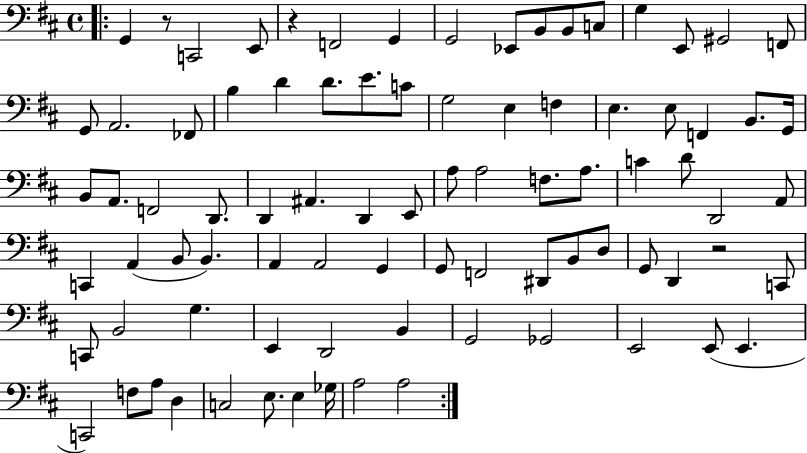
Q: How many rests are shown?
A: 3